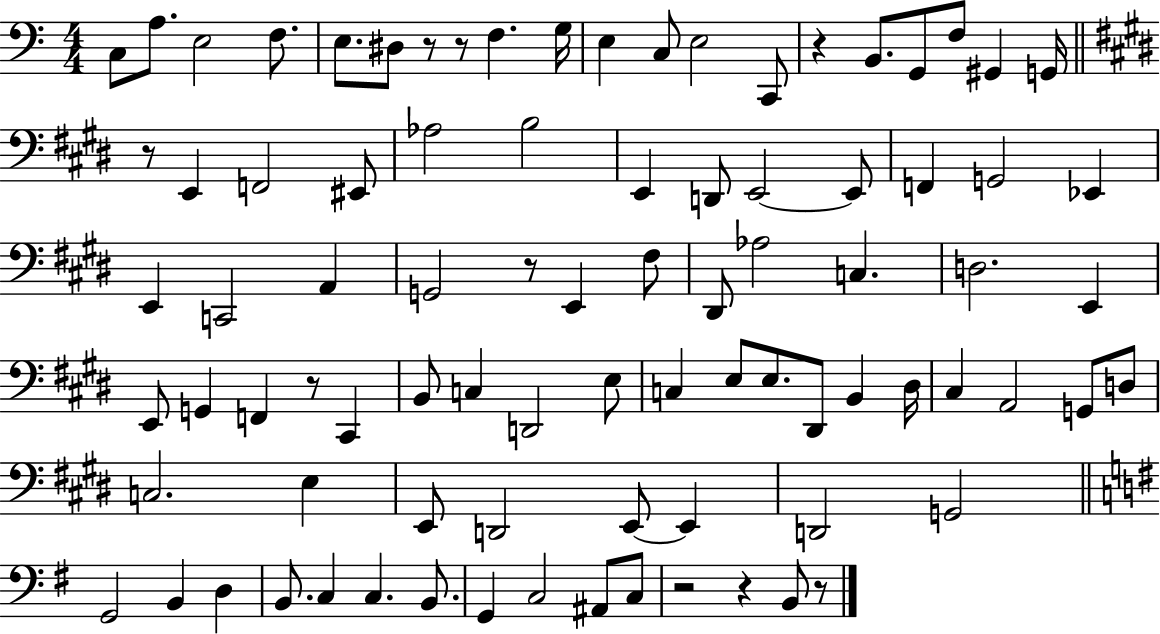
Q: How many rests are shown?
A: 9